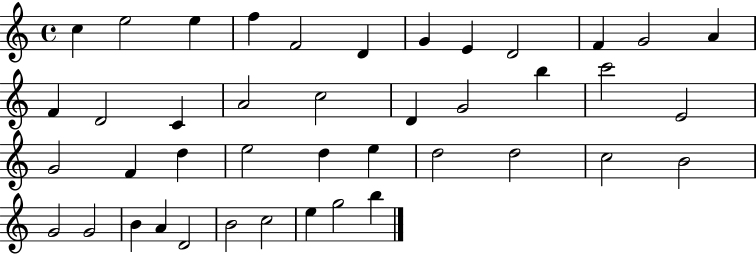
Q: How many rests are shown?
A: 0